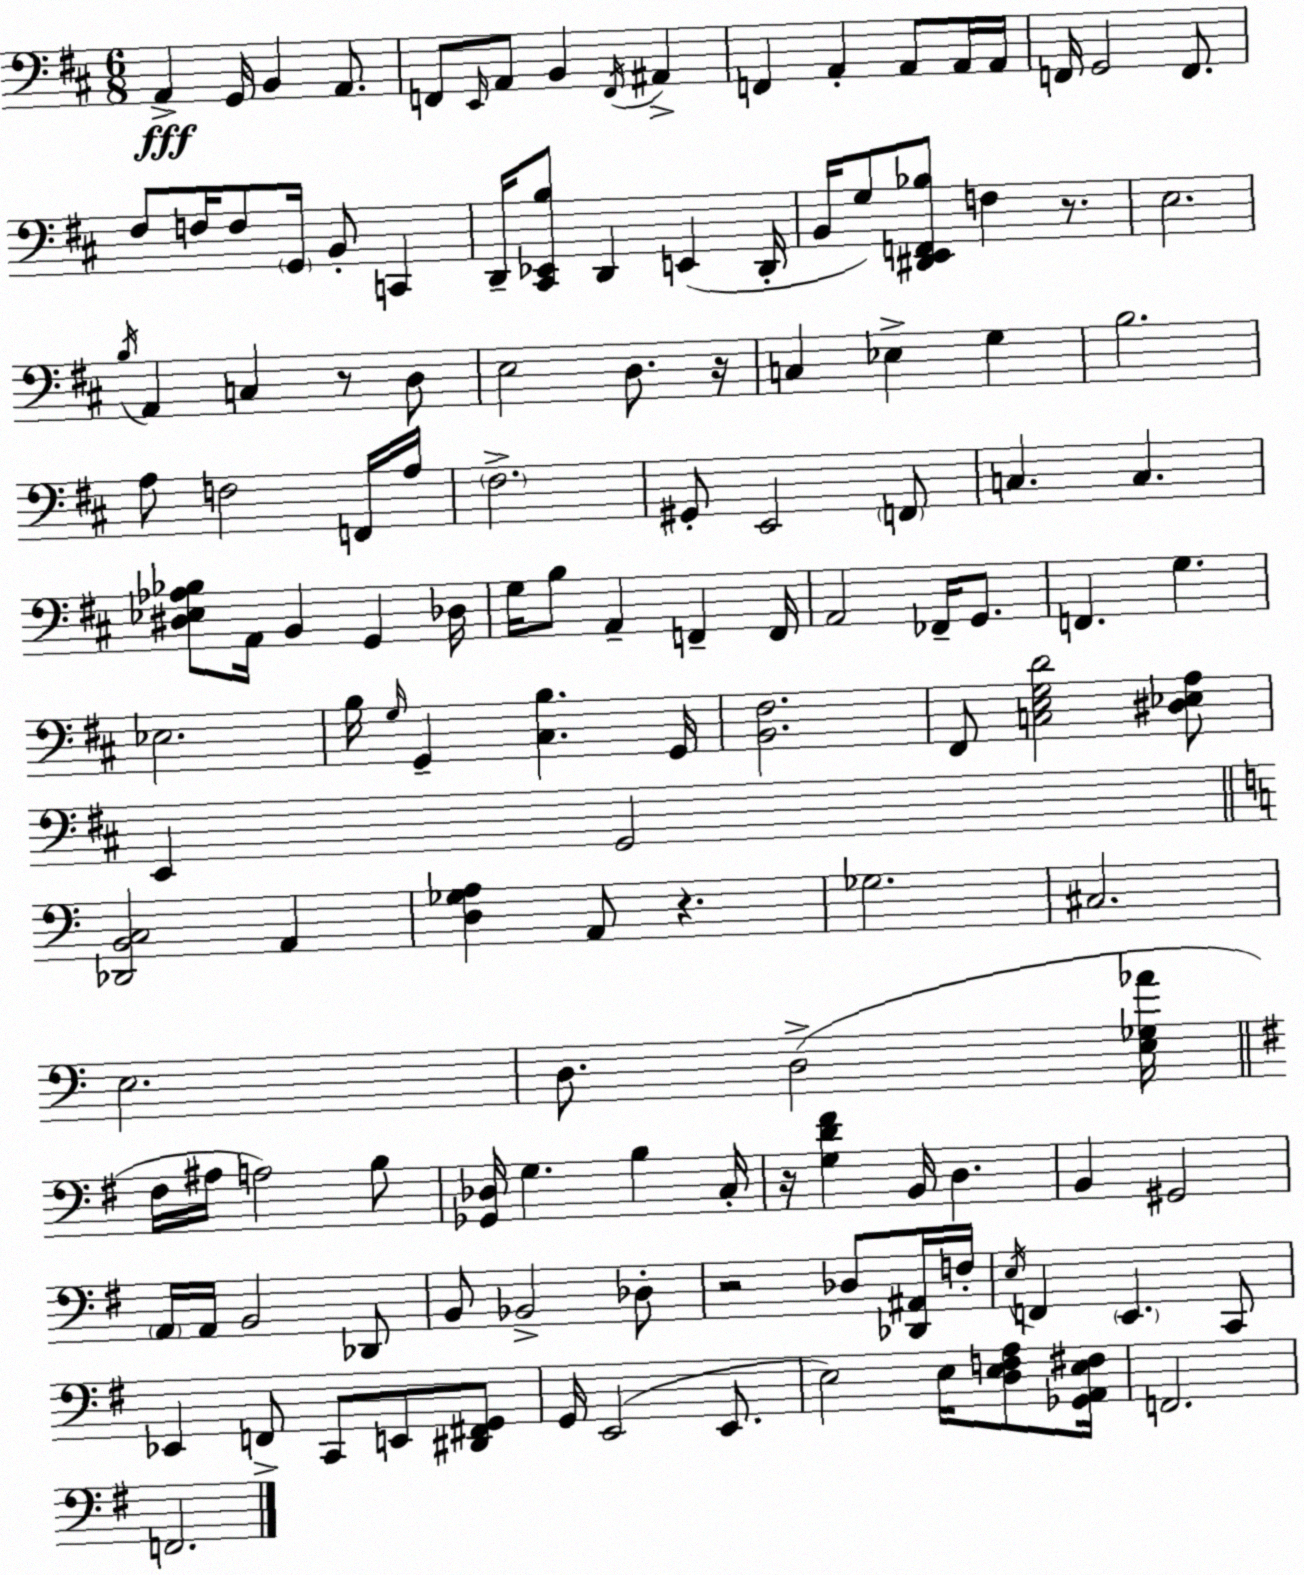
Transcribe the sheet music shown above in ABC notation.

X:1
T:
M:6/8
L:1/8
K:D clef=bass
!fff!!accent!A,,2 G,,/2 B,,2 A,,3/2 | =F,, {E,,/2} A,, B,,2 {/=F,,/2} !accent!^A,,2 | =F,,2 .A,,2 A,, A,,/2 A,,/2 | =F,,/2 G,,4 =F,,3/2 |
F, =F,/2 =F, G,,/2 .B,, =C,,2 | !tenuto!D,,/2 [C,,_E,,B,] D,,2 (=E,,2 .D,,/2 | B,,/2 G,) [^D,,E,,=F,,_B,] =F,2 z3/2 | E,6 |
{/B,/2} A,,2 =C,2 z D, | E,4 D,3/2 z/2 | =C,2 !accent!_E,2 G,2 | B,6 |
A, =F,4 =F,,/2 A,/2 | !accent!F,6 | .^G,, E,,4 =F,, | =C,3 =C,3 |
[^D,_E,_A,_B,] =A,,/2 =B,,2 G,,2 _D,/2 | G,/2 B, !tenuto!A,,2 !tenuto!=F,,2 =F,,/2 | A,,4 !tenuto!_F,,/2 G,,3/2 | =F,,3 G,3 |
_E,6 | B,/2 {G,/2} !tenuto!G,,2 [C,B,]3 G,,/2 | [B,,F,]6 | F,, [=C,E,G,D]4 [^D,_E,A,] |
E,,2 G,,4 ||
K:C clef=bass
[_D,,B,,C,]4 A,,2 | [D,_G,A,]2 A,, z3 | _G,6 | ^C,6 |
E,6 | D,3/2 (!accent!D,4 [E,_G,_A]/2 ||
K:G clef=bass
F,/2 ^A,/2 =A,4) B, | [_G,,_D,]/2 =G,3 B,2 .C,/2 | z/2 [G,DF]2 B,,/2 D,3 | B,,2 ^G,,4 |
A,,/2 A,,/2 B,,4 _D,, | B,, !accent!_B,,4 ._D, | z4 _D, [_D,,^A,,]/2 .=F,/2 | {/E,/2} =F,,2 E,,3 C,, |
_E,,2 !accent!=F,, C,, =E,, [^D,,^F,,G,,] | G,,/2 (E,,4 E,,3/2 | E,4) E,/2 [D,E,=F,A,] [_G,,A,,E,^F,]/2 | =F,,6 |
=F,,6 |]